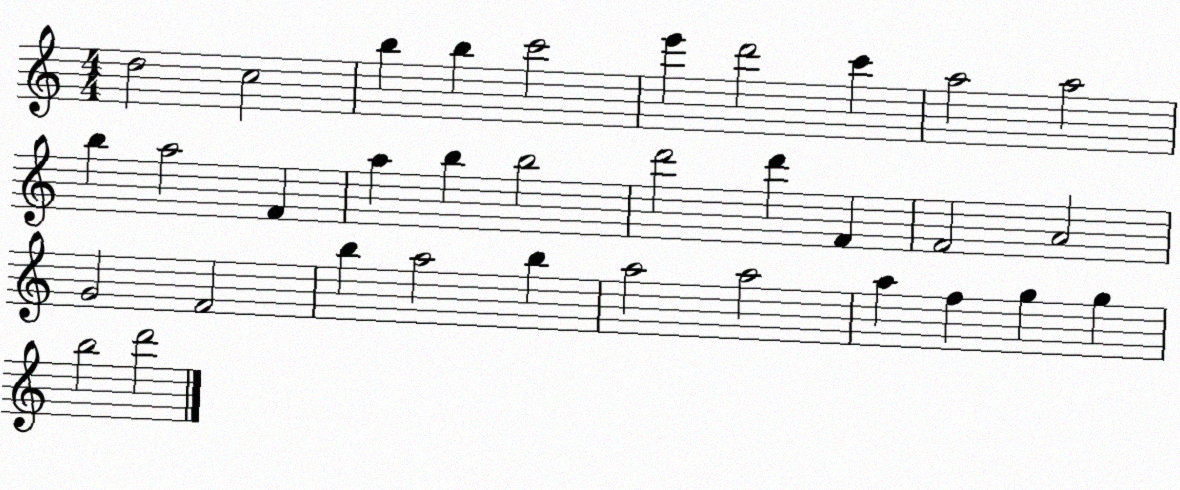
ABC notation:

X:1
T:
M:4/4
L:1/8
K:C
d4 c4 | b2 b2 c'4 | e'2 d'4 c'2 | a4 a4 |
b2 a4 F2 | a2 b2 b4 | d'4 d'2 F2 | F4 A4 |
G4 F4 | b2 a4 b2 | a4 a4 | a2 f2 g2 g2 |
b4 d'4 |]